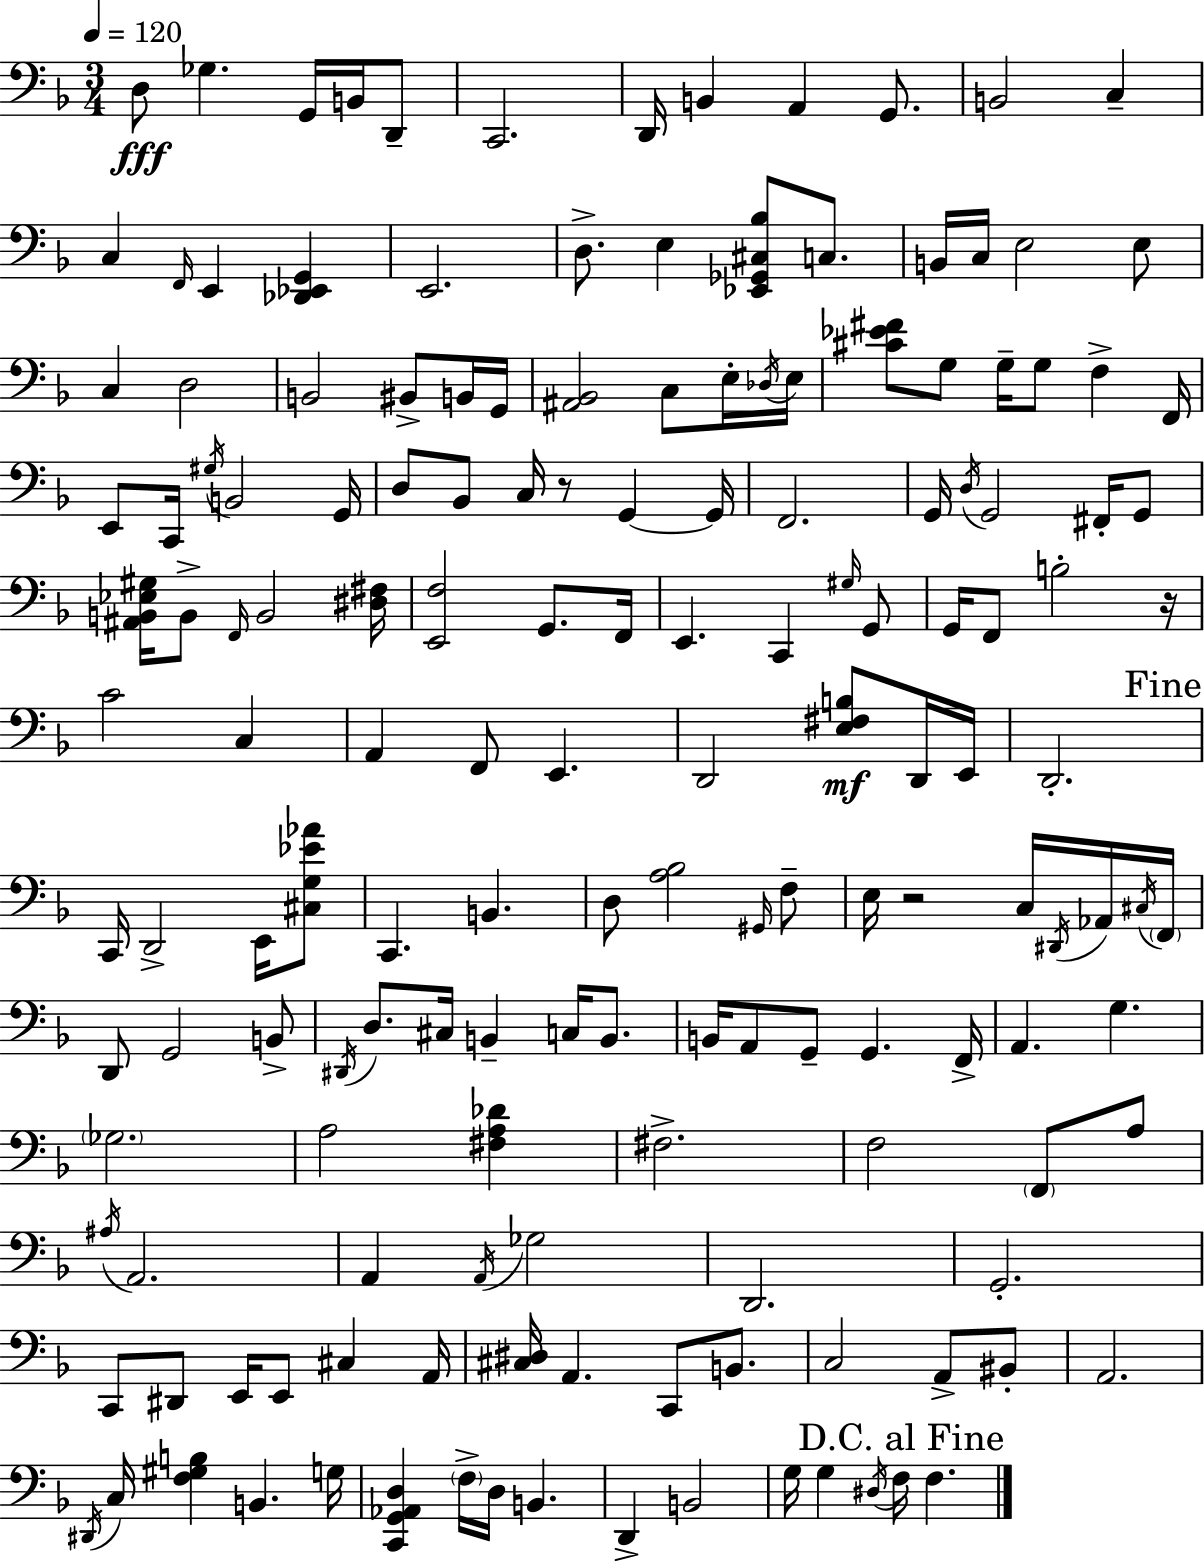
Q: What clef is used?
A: bass